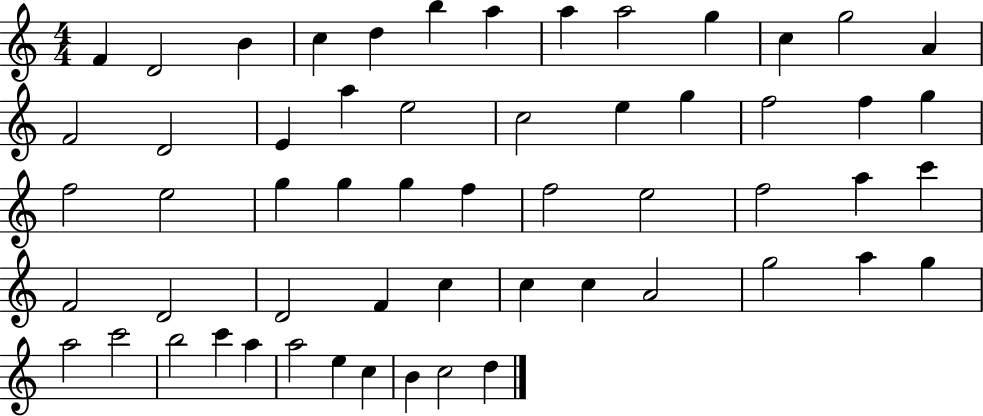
F4/q D4/h B4/q C5/q D5/q B5/q A5/q A5/q A5/h G5/q C5/q G5/h A4/q F4/h D4/h E4/q A5/q E5/h C5/h E5/q G5/q F5/h F5/q G5/q F5/h E5/h G5/q G5/q G5/q F5/q F5/h E5/h F5/h A5/q C6/q F4/h D4/h D4/h F4/q C5/q C5/q C5/q A4/h G5/h A5/q G5/q A5/h C6/h B5/h C6/q A5/q A5/h E5/q C5/q B4/q C5/h D5/q